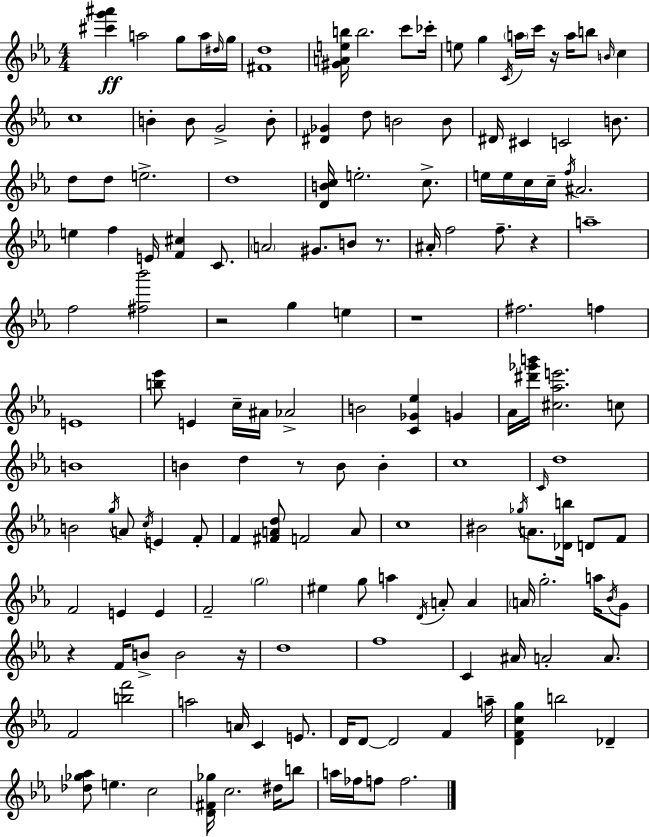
[C#6,G6,A#6]/q A5/h G5/e A5/s {D#5/s} G5/s [F#4,D5]/w [G#4,A4,E5,B5]/s B5/h. C6/e Cb6/s E5/e G5/q {C4/s} A5/s C6/s R/s A5/s B5/e {B4/s} C5/q C5/w B4/q B4/e G4/h B4/e [D#4,Gb4]/q D5/e B4/h B4/e D#4/s C#4/q C4/h B4/e. D5/e D5/e E5/h. D5/w [D4,B4,C5]/s E5/h. C5/e. E5/s E5/s C5/s C5/s {F5/s} A#4/h. E5/q F5/q E4/s [F4,C#5]/q C4/e. A4/h G#4/e. B4/e R/e. A#4/s F5/h F5/e. R/q A5/w F5/h [F#5,Bb6]/h R/h G5/q E5/q R/w F#5/h. F5/q E4/w [B5,Eb6]/e E4/q C5/s A#4/s Ab4/h B4/h [C4,Gb4,Eb5]/q G4/q Ab4/s [D#6,Gb6,B6]/s [C#5,Ab5,E6]/h. C5/e B4/w B4/q D5/q R/e B4/e B4/q C5/w {C4/s} D5/w B4/h {G5/s} A4/e {C5/s} E4/q F4/e F4/q [F#4,A4,D5]/e F4/h A4/e C5/w B#4/h {Gb5/s} A4/e. [Db4,B5]/s D4/e F4/e F4/h E4/q E4/q F4/h G5/h E#5/q G5/e A5/q {D4/s} A4/e A4/q A4/s G5/h. A5/s {Bb4/s} G4/e R/q F4/s B4/e B4/h R/s D5/w F5/w C4/q A#4/s A4/h A4/e. F4/h [B5,F6]/h A5/h A4/s C4/q E4/e. D4/s D4/e D4/h F4/q A5/s [D4,F4,C5,G5]/q B5/h Db4/q [Db5,Gb5,Ab5]/e E5/q. C5/h [D4,F#4,Gb5]/s C5/h. D#5/s B5/e A5/s Fb5/s F5/e F5/h.